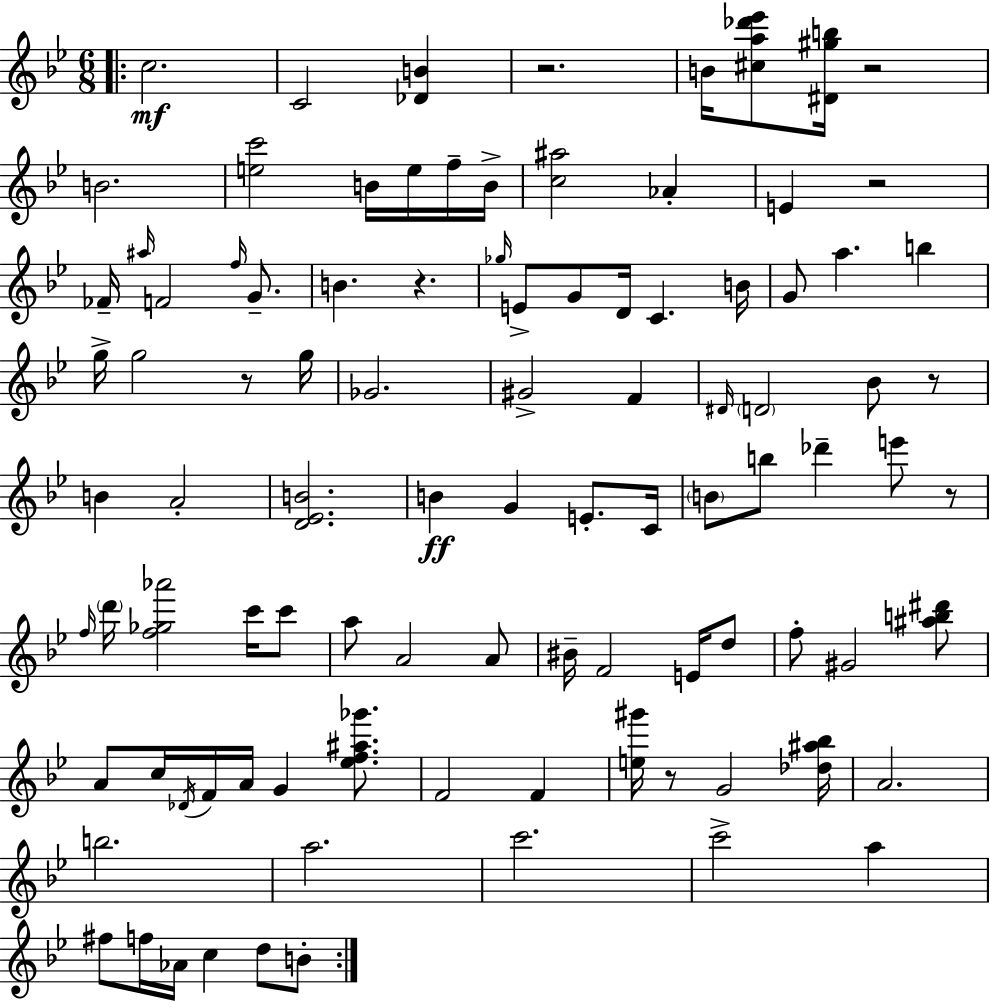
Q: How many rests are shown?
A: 8